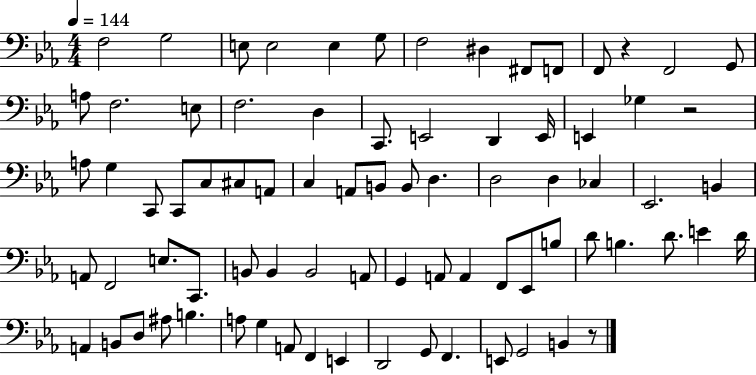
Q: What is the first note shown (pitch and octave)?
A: F3